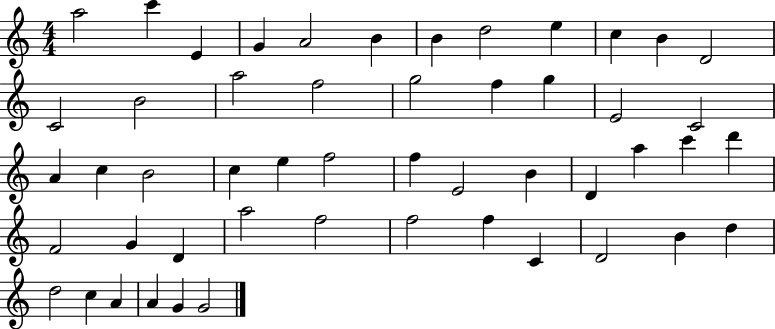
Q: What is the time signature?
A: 4/4